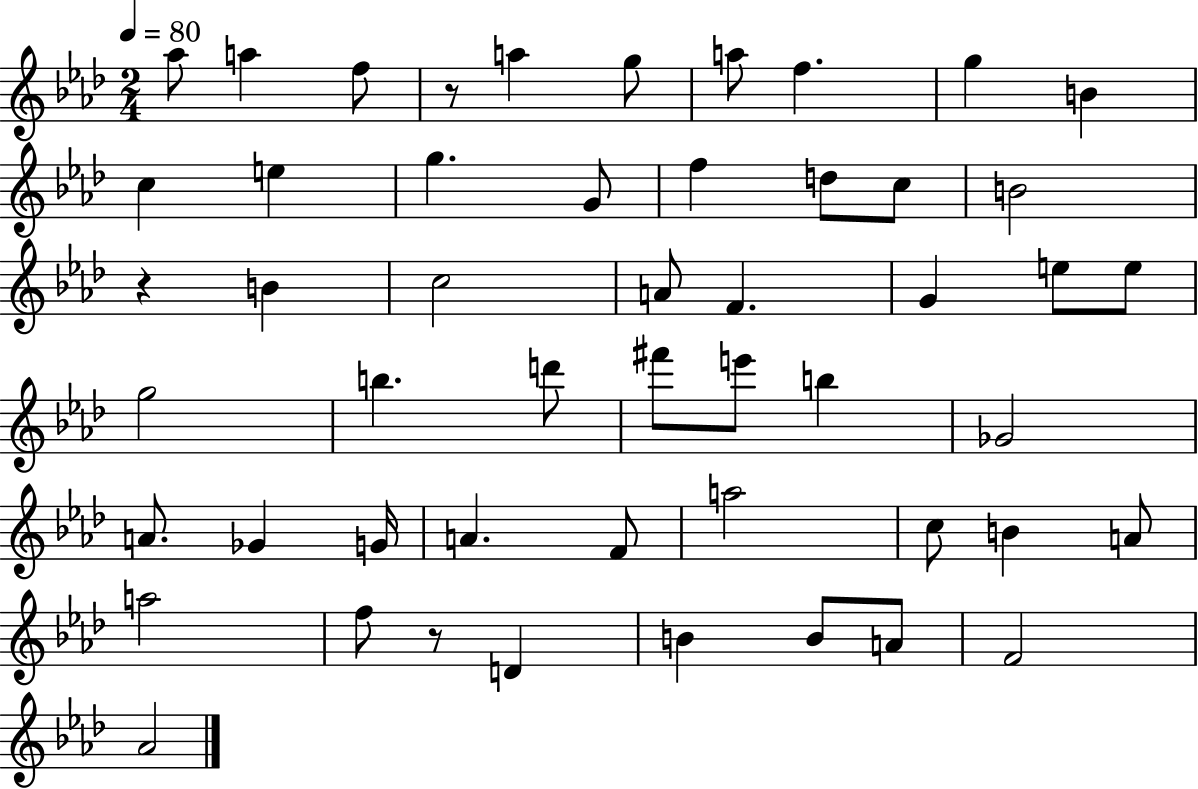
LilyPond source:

{
  \clef treble
  \numericTimeSignature
  \time 2/4
  \key aes \major
  \tempo 4 = 80
  aes''8 a''4 f''8 | r8 a''4 g''8 | a''8 f''4. | g''4 b'4 | \break c''4 e''4 | g''4. g'8 | f''4 d''8 c''8 | b'2 | \break r4 b'4 | c''2 | a'8 f'4. | g'4 e''8 e''8 | \break g''2 | b''4. d'''8 | fis'''8 e'''8 b''4 | ges'2 | \break a'8. ges'4 g'16 | a'4. f'8 | a''2 | c''8 b'4 a'8 | \break a''2 | f''8 r8 d'4 | b'4 b'8 a'8 | f'2 | \break aes'2 | \bar "|."
}